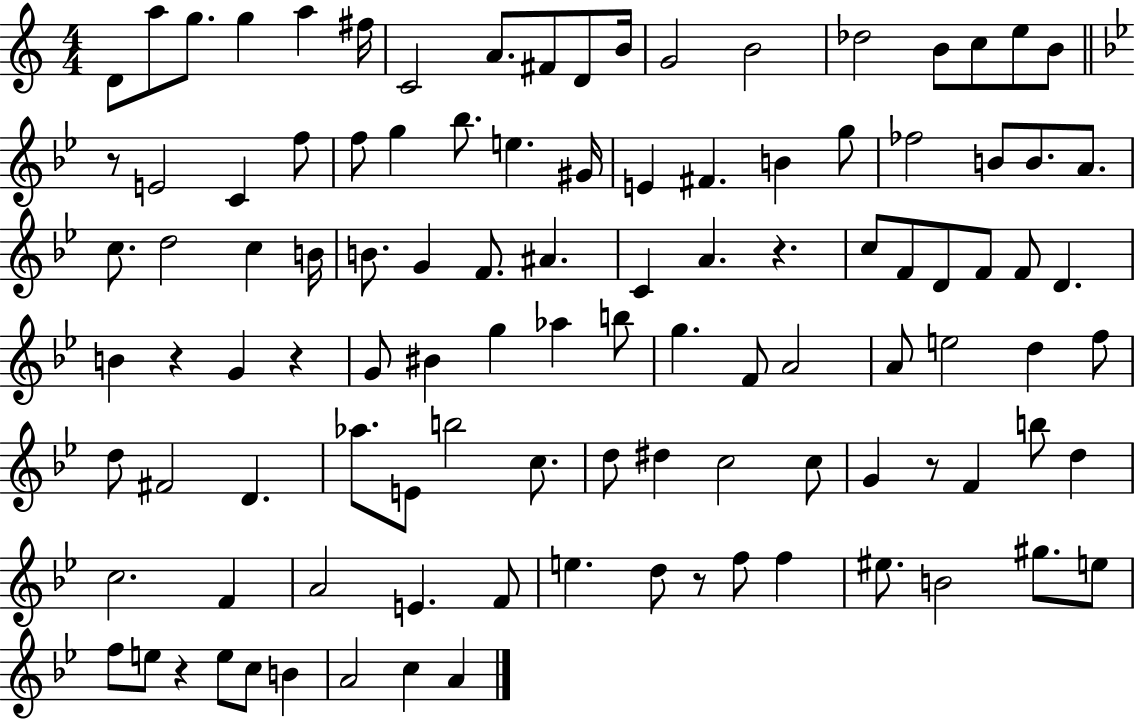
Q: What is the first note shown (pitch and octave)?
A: D4